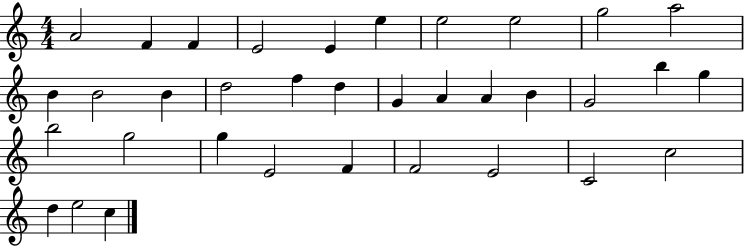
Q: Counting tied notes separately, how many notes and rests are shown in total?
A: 35